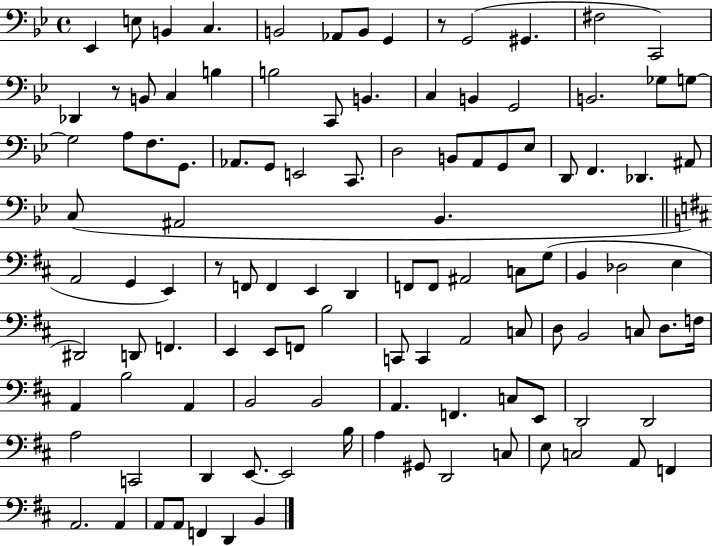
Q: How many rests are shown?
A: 3